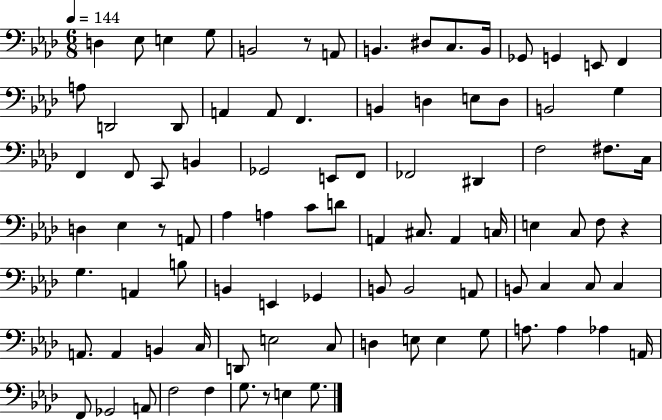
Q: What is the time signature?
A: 6/8